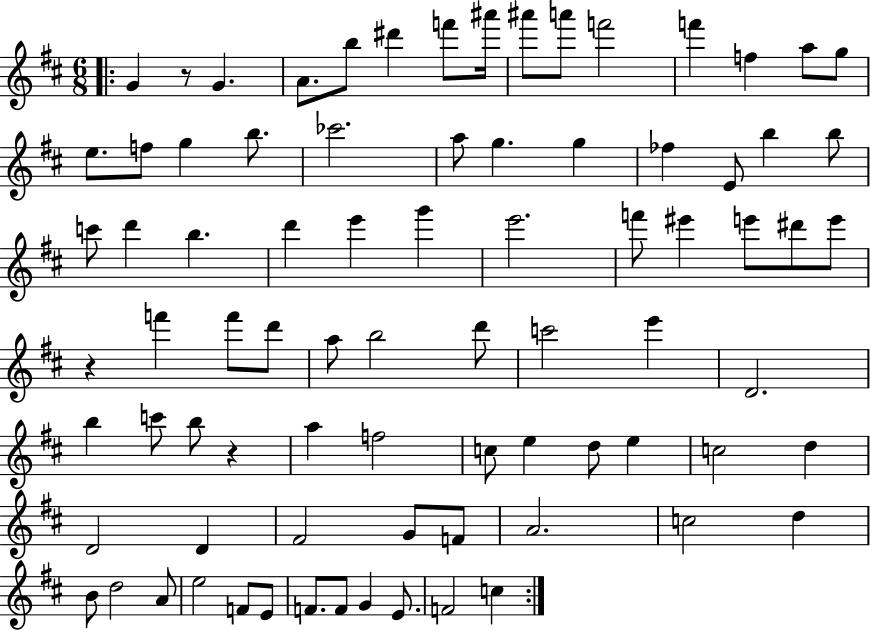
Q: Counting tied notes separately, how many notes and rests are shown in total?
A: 81